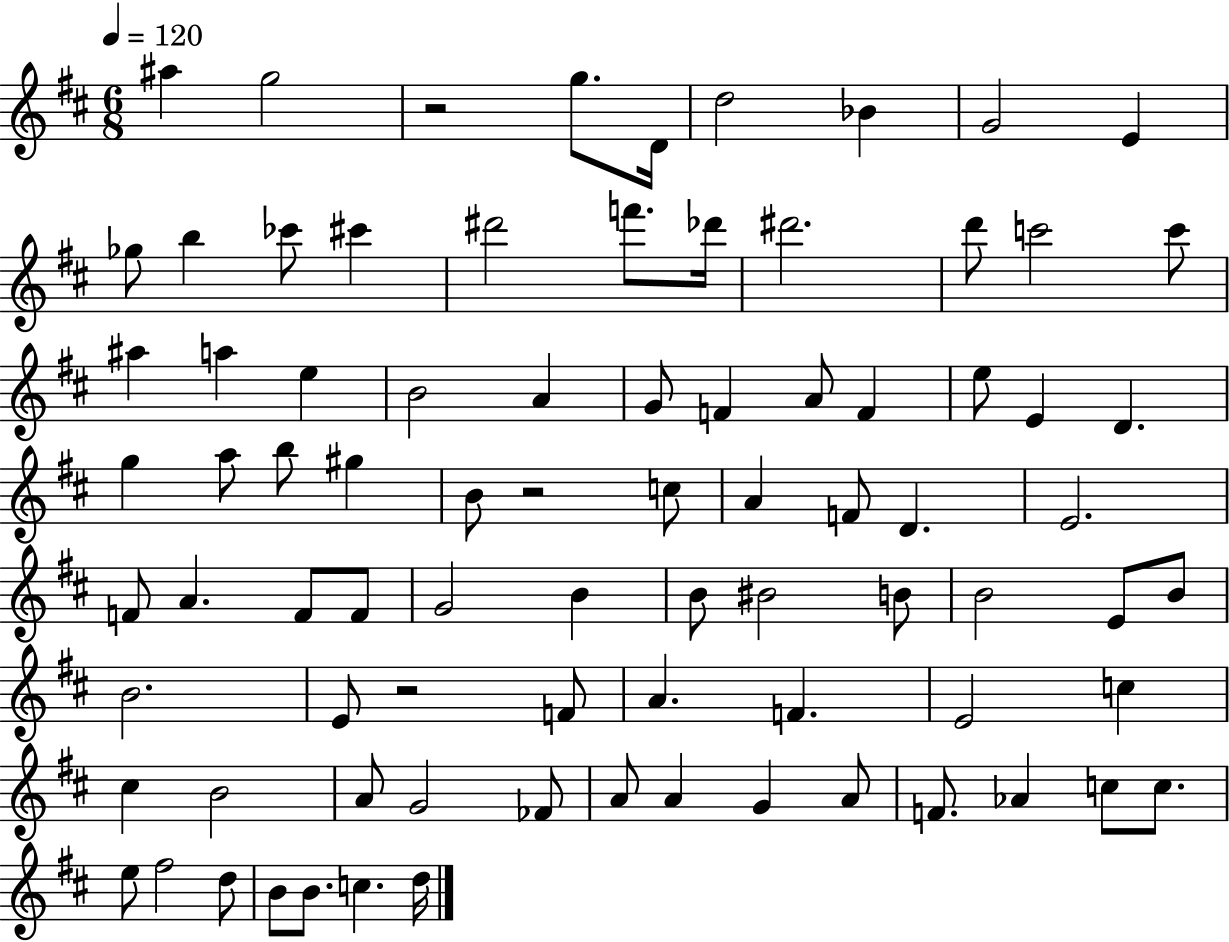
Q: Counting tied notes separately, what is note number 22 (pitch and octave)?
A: E5